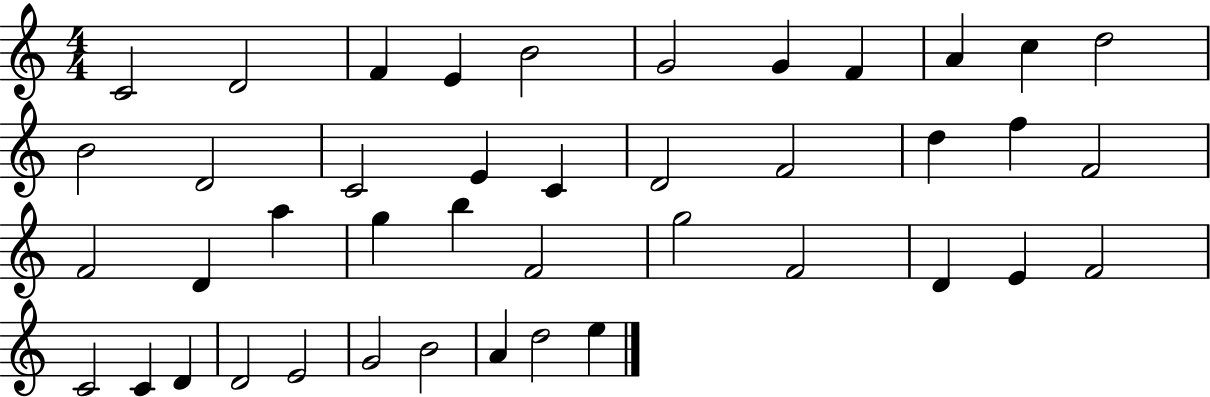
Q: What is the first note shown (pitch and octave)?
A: C4